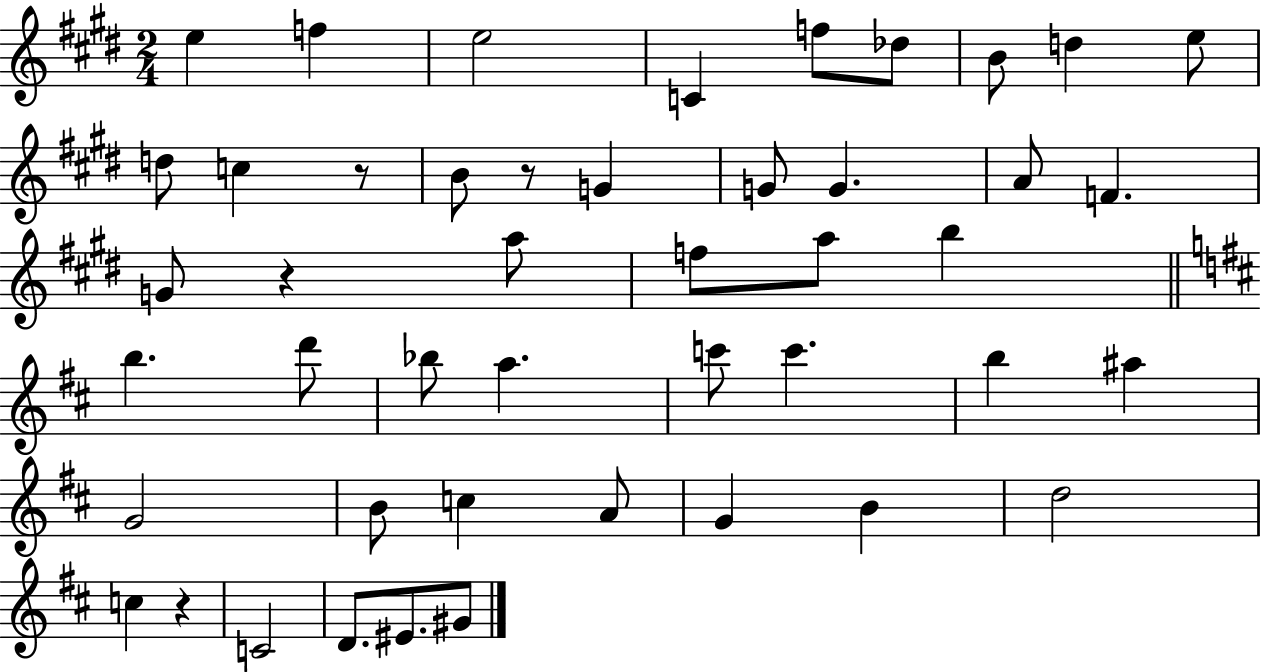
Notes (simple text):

E5/q F5/q E5/h C4/q F5/e Db5/e B4/e D5/q E5/e D5/e C5/q R/e B4/e R/e G4/q G4/e G4/q. A4/e F4/q. G4/e R/q A5/e F5/e A5/e B5/q B5/q. D6/e Bb5/e A5/q. C6/e C6/q. B5/q A#5/q G4/h B4/e C5/q A4/e G4/q B4/q D5/h C5/q R/q C4/h D4/e. E#4/e. G#4/e